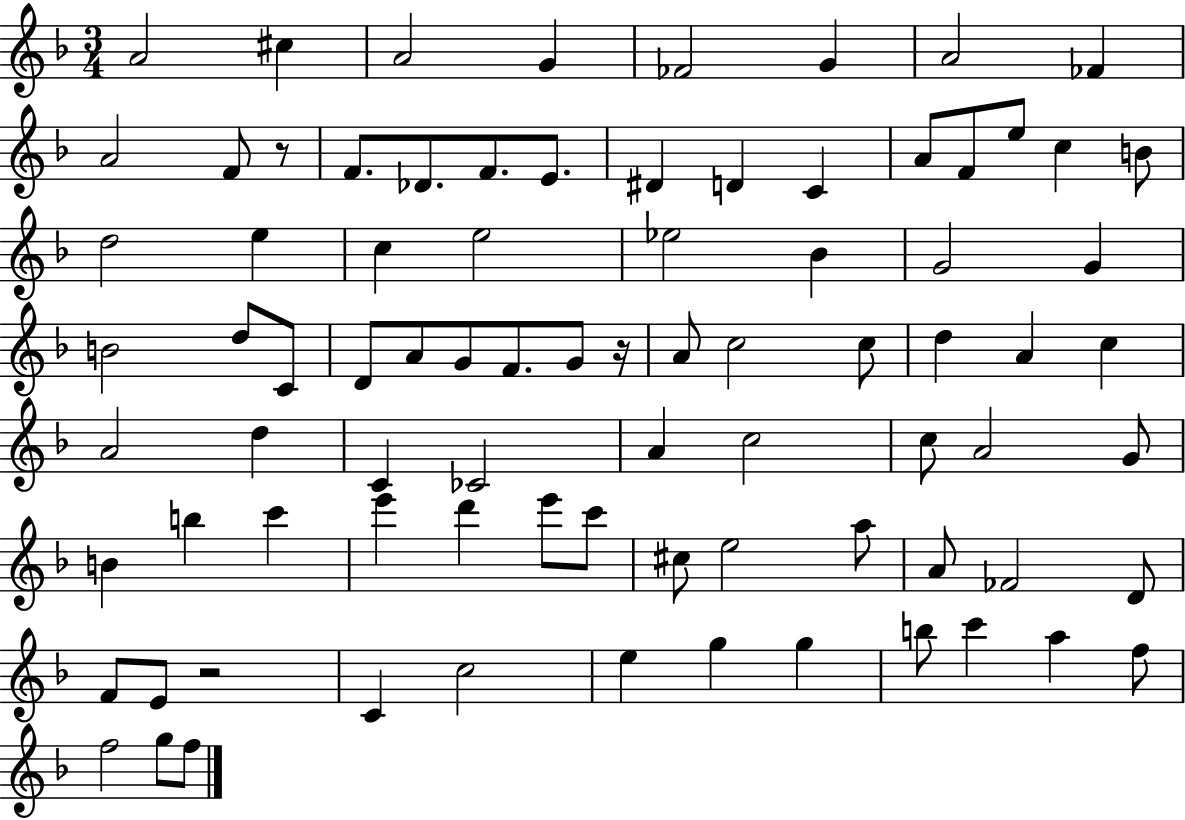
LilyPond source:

{
  \clef treble
  \numericTimeSignature
  \time 3/4
  \key f \major
  a'2 cis''4 | a'2 g'4 | fes'2 g'4 | a'2 fes'4 | \break a'2 f'8 r8 | f'8. des'8. f'8. e'8. | dis'4 d'4 c'4 | a'8 f'8 e''8 c''4 b'8 | \break d''2 e''4 | c''4 e''2 | ees''2 bes'4 | g'2 g'4 | \break b'2 d''8 c'8 | d'8 a'8 g'8 f'8. g'8 r16 | a'8 c''2 c''8 | d''4 a'4 c''4 | \break a'2 d''4 | c'4 ces'2 | a'4 c''2 | c''8 a'2 g'8 | \break b'4 b''4 c'''4 | e'''4 d'''4 e'''8 c'''8 | cis''8 e''2 a''8 | a'8 fes'2 d'8 | \break f'8 e'8 r2 | c'4 c''2 | e''4 g''4 g''4 | b''8 c'''4 a''4 f''8 | \break f''2 g''8 f''8 | \bar "|."
}